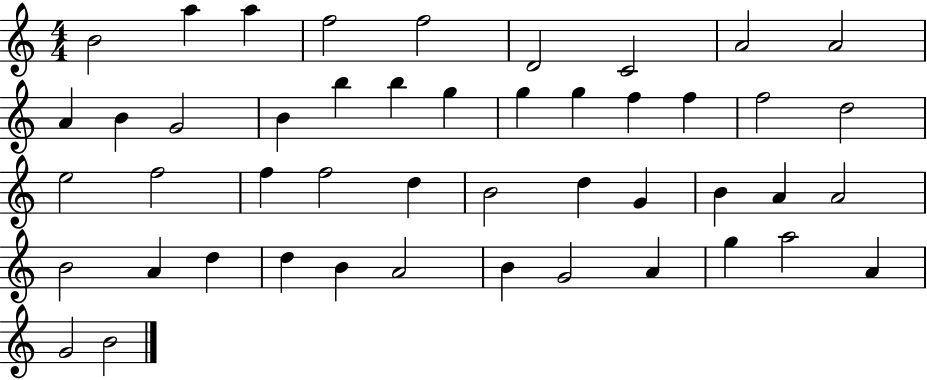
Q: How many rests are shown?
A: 0